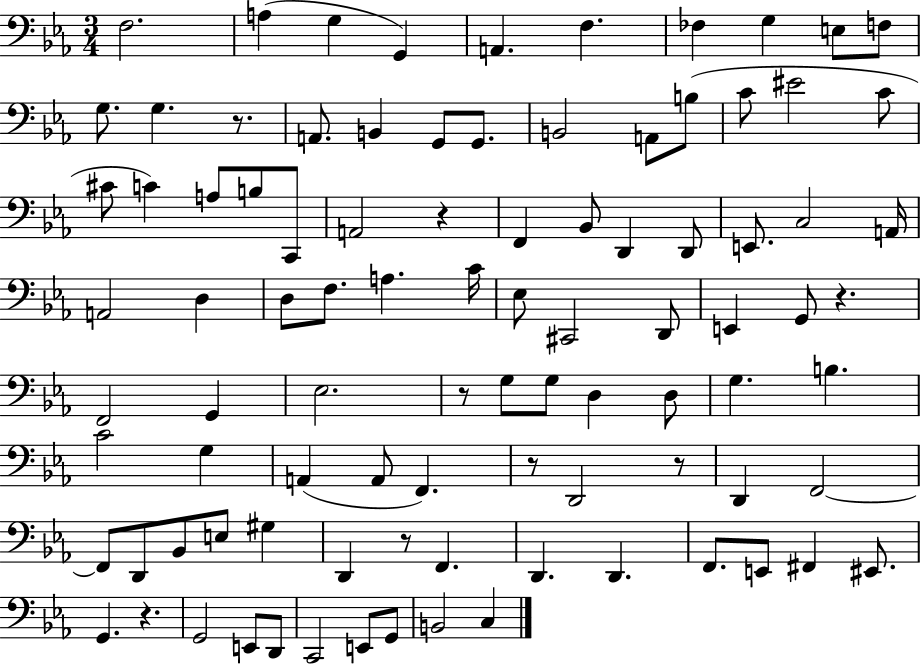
X:1
T:
M:3/4
L:1/8
K:Eb clef=bass
F,6 | (=A,2 G,2 G,,2) | =A,,3 F,3 | _F,2 G,2 =E, =F, |
G,3/2 G,3 z3/2 | =A,,3/2 =B,,2 G,, G,,3/2 | =B,,4 =A,, (=B, | C ^E4 C |
^C =C2) =A, =B, =C,, | =A,,4 z2 | F,,2 B,, D,,2 D,, | =E,,3/2 C,4 =A,,/2 |
=A,,4 D,2 | D, F,3/2 =A,3 C/2 | E, ^C,,4 D,, | =E,,2 G,, z3 |
F,,4 G,,2 | E,6 | z G, G, D,2 D, | G,3 =B,3 |
C4 G,2 | (=A,,2 =A,, F,,3) | z D,,4 z | D,,2 F,,4- |
F,, D,, B,, =E, ^G,2 | D,,2 z F,,3 | D,,3 D,,3 | F,,3/2 =E,, ^F,,2 ^E,,3/2 |
G,,3 z3 | G,,4 =E,, D,, | C,,4 =E,, G,, | =B,,4 C,2 |]